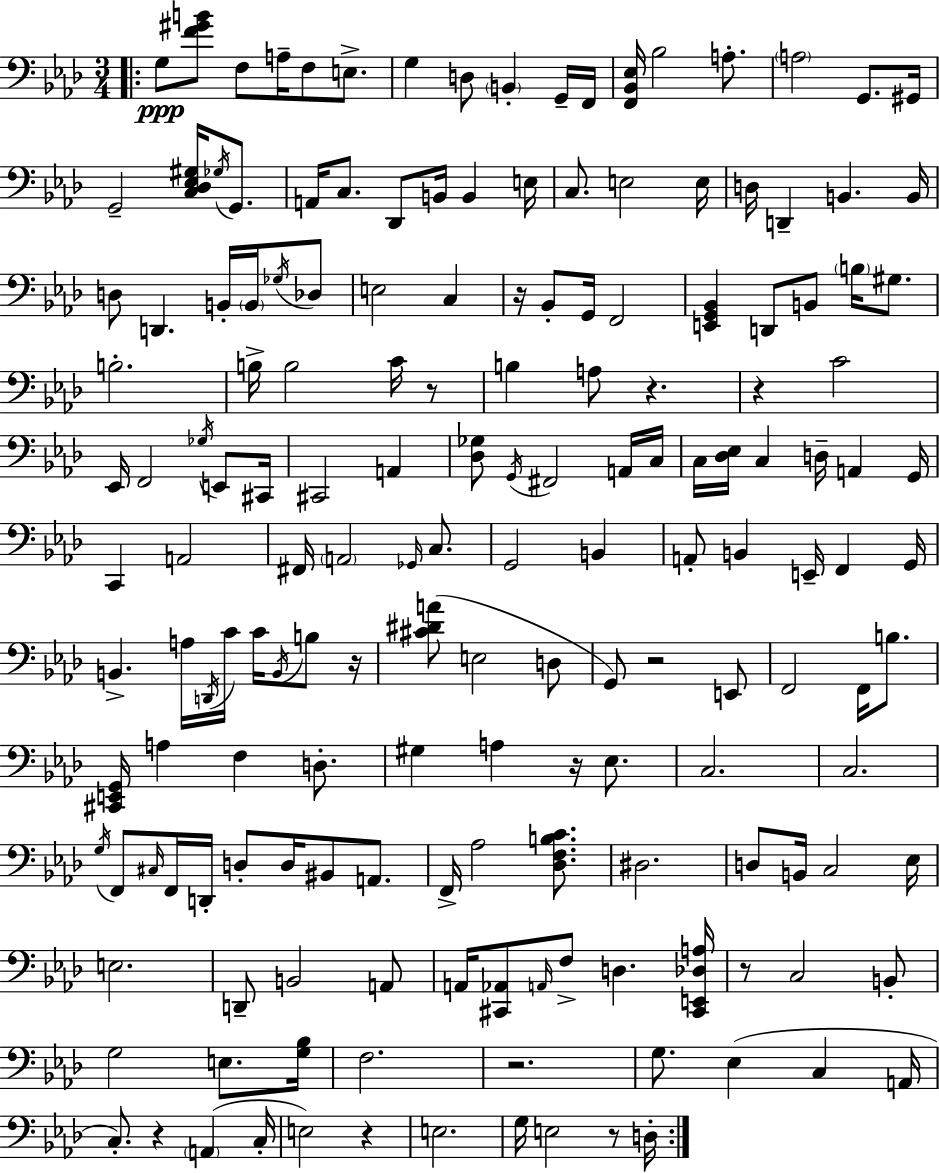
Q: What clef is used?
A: bass